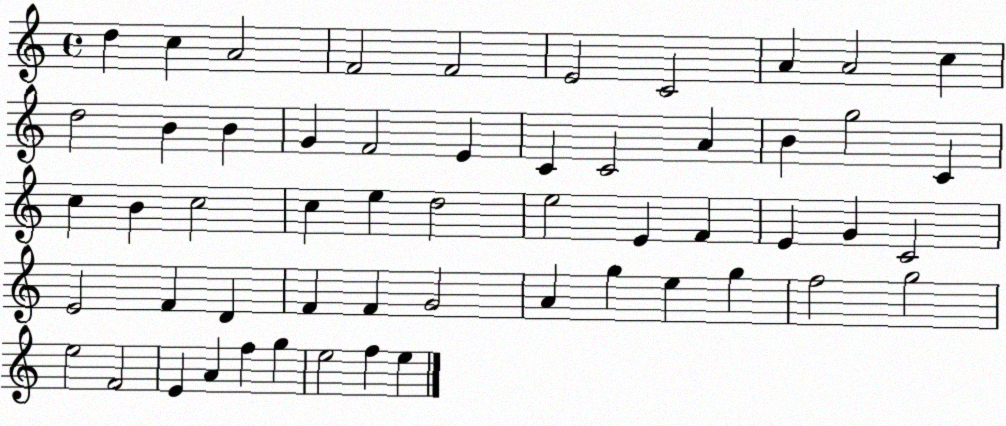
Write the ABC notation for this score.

X:1
T:
M:C
L:1/8
K:C
d2 c2 A4 | F4 F4 | E4 C4 | A2 A4 c2 |
d4 B2 B2 | G2 F4 E2 | C2 C4 A2 | B2 g4 C2 |
c2 B2 c4 | c2 e2 d4 | e4 E2 F2 | E2 G2 C4 |
E4 F2 D2 | F2 F2 G4 | A2 g2 e2 g2 | f4 g4 |
e4 F4 | E2 A2 f2 g2 | e4 f2 e2 |]